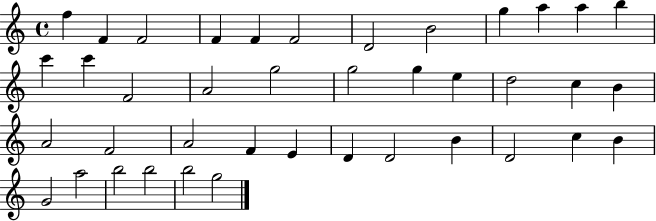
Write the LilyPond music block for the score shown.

{
  \clef treble
  \time 4/4
  \defaultTimeSignature
  \key c \major
  f''4 f'4 f'2 | f'4 f'4 f'2 | d'2 b'2 | g''4 a''4 a''4 b''4 | \break c'''4 c'''4 f'2 | a'2 g''2 | g''2 g''4 e''4 | d''2 c''4 b'4 | \break a'2 f'2 | a'2 f'4 e'4 | d'4 d'2 b'4 | d'2 c''4 b'4 | \break g'2 a''2 | b''2 b''2 | b''2 g''2 | \bar "|."
}